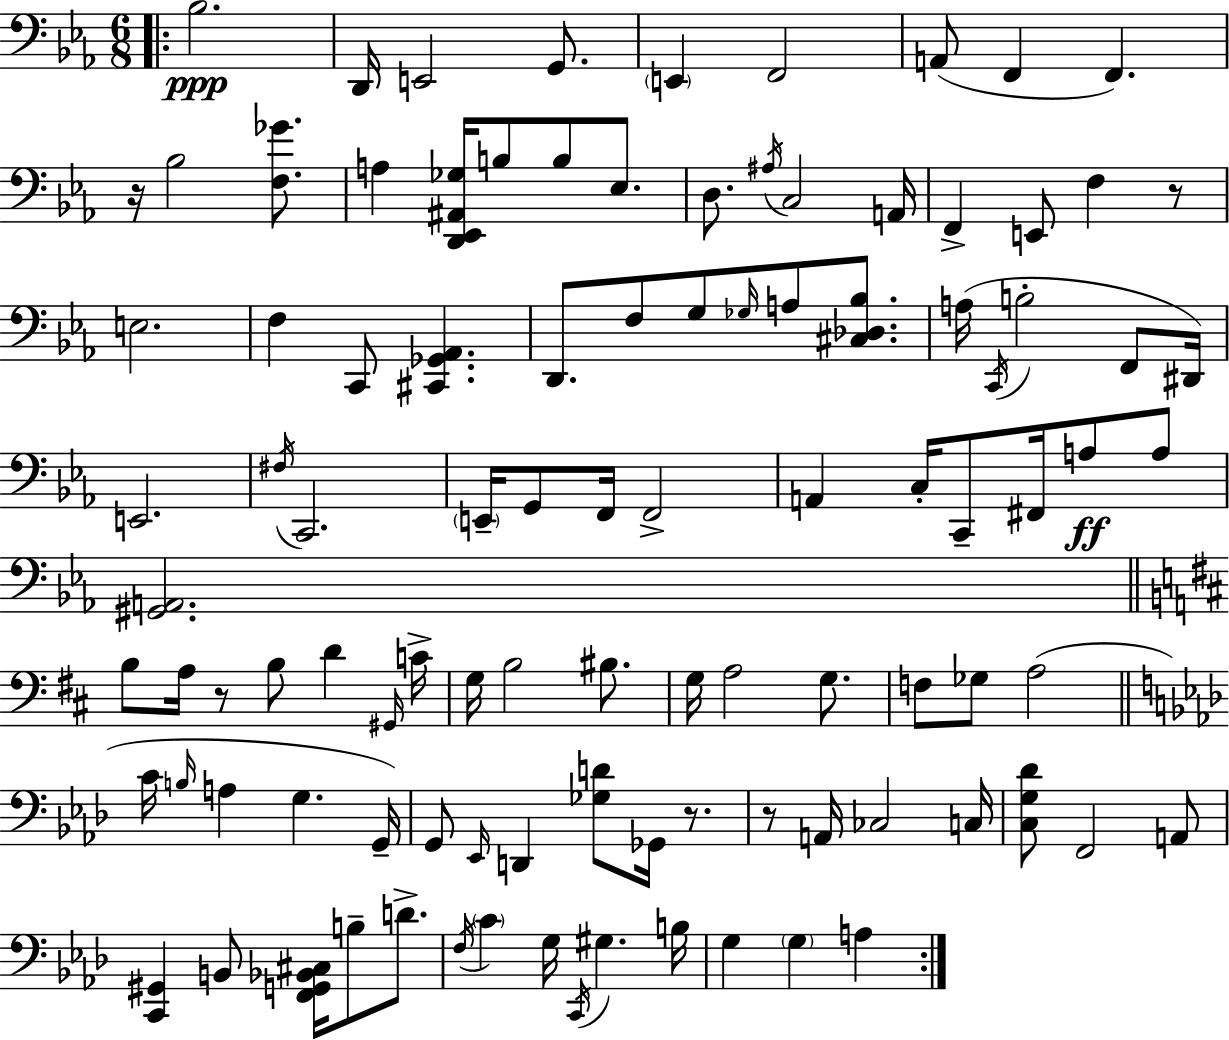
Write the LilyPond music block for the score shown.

{
  \clef bass
  \numericTimeSignature
  \time 6/8
  \key c \minor
  \repeat volta 2 { \bar ".|:" bes2.\ppp | d,16 e,2 g,8. | \parenthesize e,4 f,2 | a,8( f,4 f,4.) | \break r16 bes2 <f ges'>8. | a4 <d, ees, ais, ges>16 b8 b8 ees8. | d8. \acciaccatura { ais16 } c2 a,16 | f,4-> e,8 f4 r8 | \break e2. | f4 c,8 <cis, ges, aes,>4. | d,8. f8 g8 \grace { ges16 } a8 <cis des bes>8. | a16( \acciaccatura { c,16 } b2-. f,8 dis,16) | \break e,2. | \acciaccatura { fis16 } c,2. | \parenthesize e,16-- g,8 f,16 f,2-> | a,4 c16-. c,8-- fis,16 a8\ff a8 | \break <gis, a,>2. | \bar "||" \break \key d \major b8 a16 r8 b8 d'4 \grace { gis,16 } c'16-> | g16 b2 bis8. | g16 a2 g8. | f8 ges8 a2( | \break \bar "||" \break \key aes \major c'16 \grace { b16 } a4 g4. g,16--) | g,8 \grace { ees,16 } d,4 <ges d'>8 ges,16 r8. | r8 a,16 ces2 c16 | <c g des'>8 f,2 a,8 | \break <c, gis,>4 b,8 <f, g, bes, cis>16 b8-- d'8.-> | \acciaccatura { f16 } \parenthesize c'4 g16 \acciaccatura { c,16 } gis4. b16 | g4 \parenthesize g4 a4 | }
}